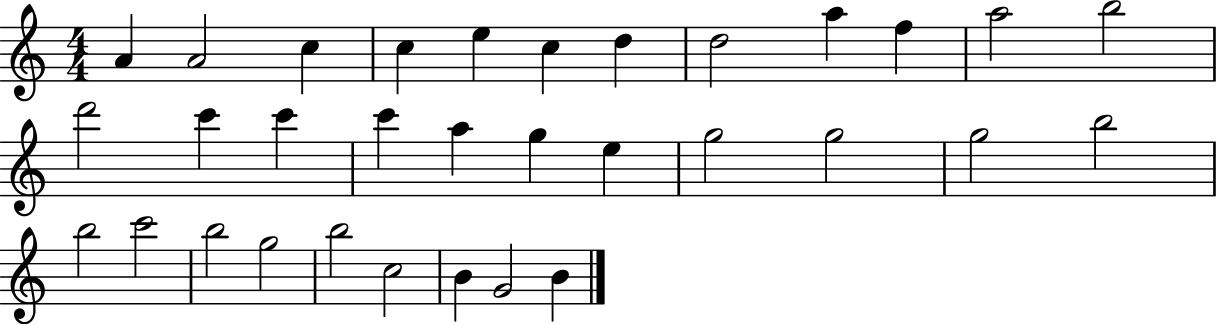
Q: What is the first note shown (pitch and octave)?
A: A4